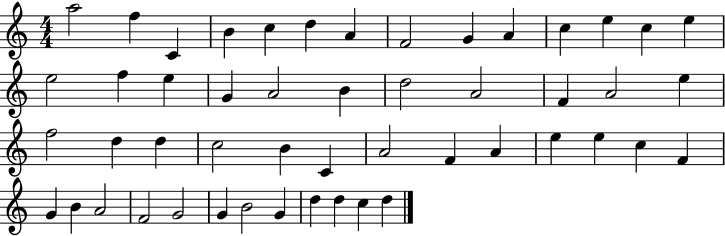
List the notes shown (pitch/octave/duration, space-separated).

A5/h F5/q C4/q B4/q C5/q D5/q A4/q F4/h G4/q A4/q C5/q E5/q C5/q E5/q E5/h F5/q E5/q G4/q A4/h B4/q D5/h A4/h F4/q A4/h E5/q F5/h D5/q D5/q C5/h B4/q C4/q A4/h F4/q A4/q E5/q E5/q C5/q F4/q G4/q B4/q A4/h F4/h G4/h G4/q B4/h G4/q D5/q D5/q C5/q D5/q